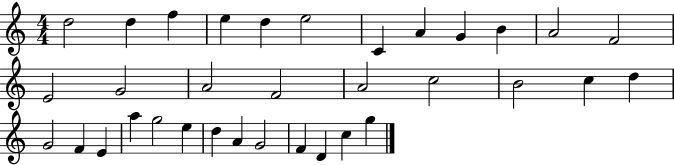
D5/h D5/q F5/q E5/q D5/q E5/h C4/q A4/q G4/q B4/q A4/h F4/h E4/h G4/h A4/h F4/h A4/h C5/h B4/h C5/q D5/q G4/h F4/q E4/q A5/q G5/h E5/q D5/q A4/q G4/h F4/q D4/q C5/q G5/q